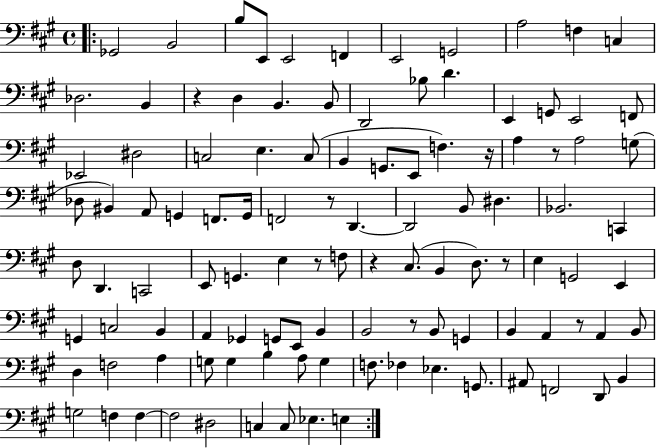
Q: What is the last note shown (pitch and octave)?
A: E3